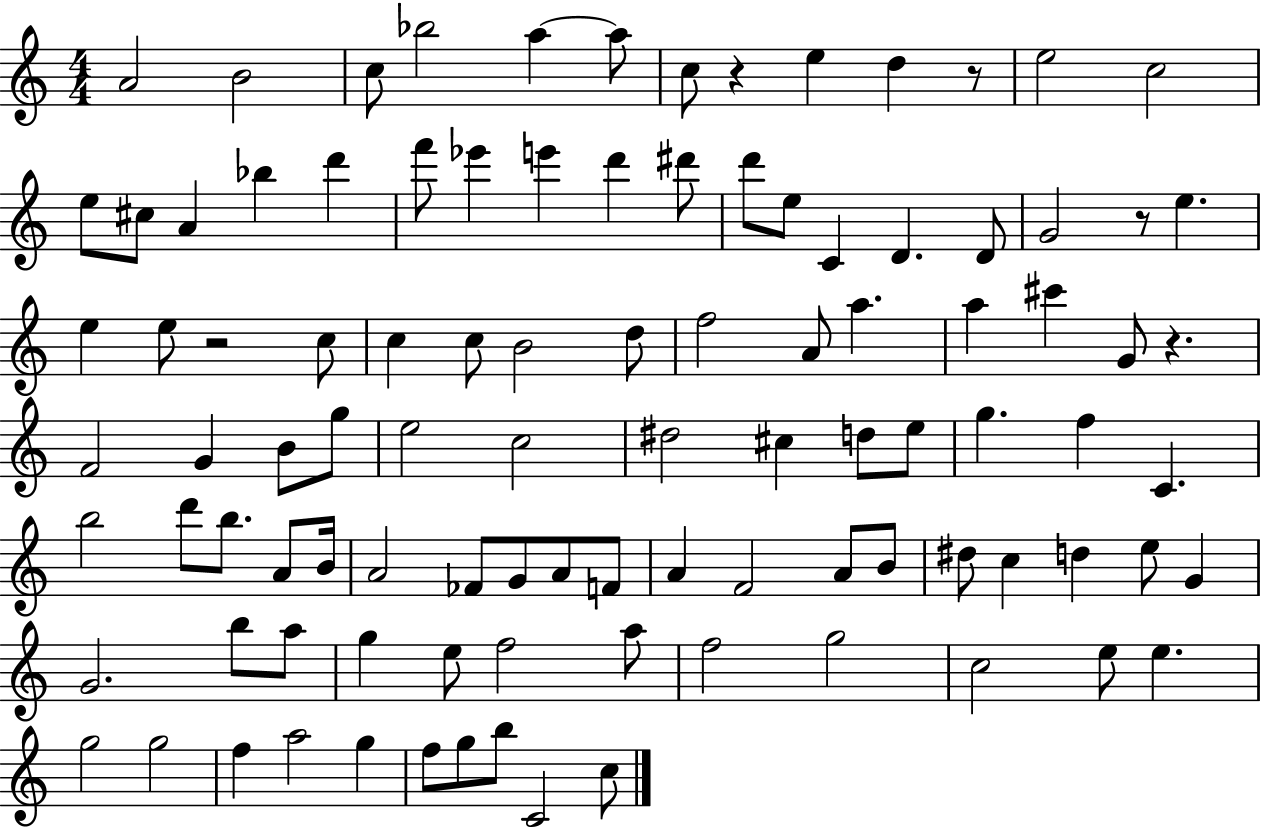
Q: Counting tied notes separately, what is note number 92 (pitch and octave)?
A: G5